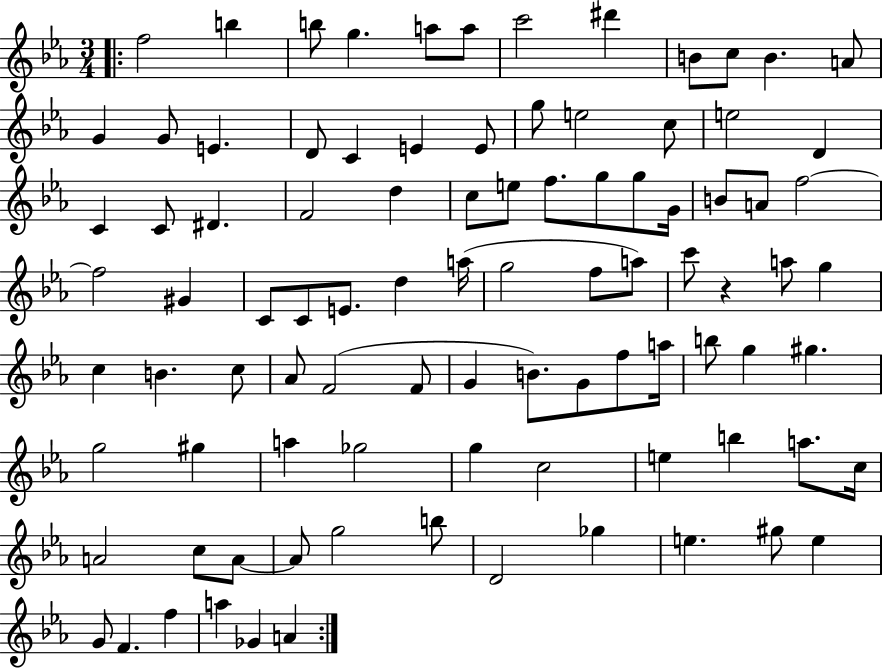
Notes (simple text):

F5/h B5/q B5/e G5/q. A5/e A5/e C6/h D#6/q B4/e C5/e B4/q. A4/e G4/q G4/e E4/q. D4/e C4/q E4/q E4/e G5/e E5/h C5/e E5/h D4/q C4/q C4/e D#4/q. F4/h D5/q C5/e E5/e F5/e. G5/e G5/e G4/s B4/e A4/e F5/h F5/h G#4/q C4/e C4/e E4/e. D5/q A5/s G5/h F5/e A5/e C6/e R/q A5/e G5/q C5/q B4/q. C5/e Ab4/e F4/h F4/e G4/q B4/e. G4/e F5/e A5/s B5/e G5/q G#5/q. G5/h G#5/q A5/q Gb5/h G5/q C5/h E5/q B5/q A5/e. C5/s A4/h C5/e A4/e A4/e G5/h B5/e D4/h Gb5/q E5/q. G#5/e E5/q G4/e F4/q. F5/q A5/q Gb4/q A4/q